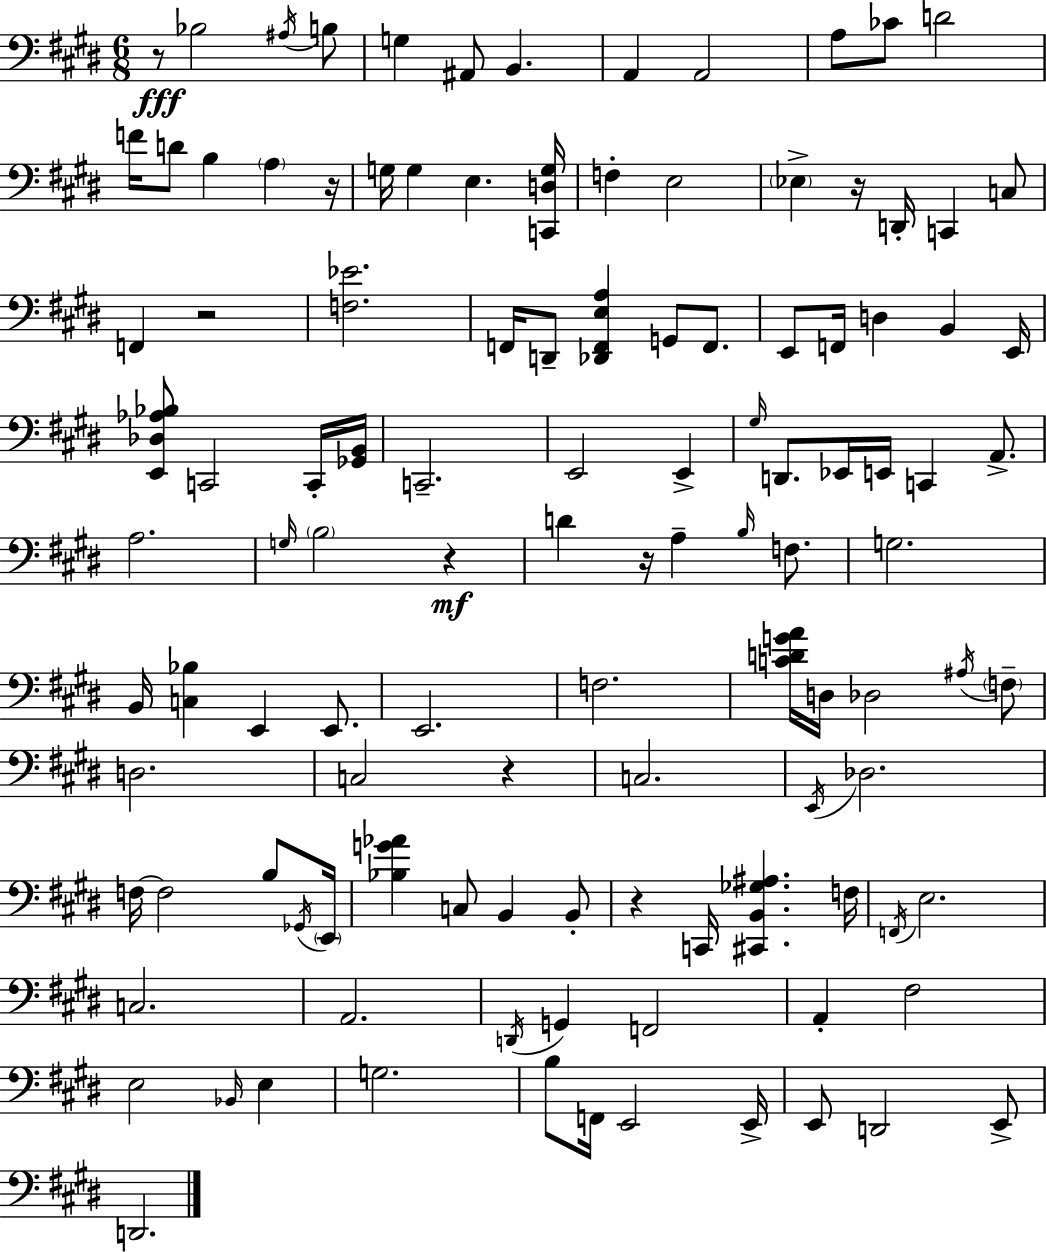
X:1
T:
M:6/8
L:1/8
K:E clef=bass
!fff!z _B,4 {/^A,/2} =B, | =G,2 ^A,, B,,3 | A,,2 A,,4 | A, _C =D4 |
=F/2 =D B,2 A,2 z/2 | =G,/2 =G,2 E,3 [=C,,=D,=G,]/2 | .=F,2 E,4 | !accent!_E,2 z/2 .=D,,/2 =C,,2 =C, |
=F,,2 z4 | [=F,_E]6 | =F,,/2 !tenuto!=D,, [_D,,=F,,E,A,]2 =G,, =F,,3/2 | E,, =F,,/2 =D,2 B,,2 E,,/2 |
[E,,_D,_A,_B,] =C,,4 .=C,,/2 [_G,,=B,,]/2 | !tenuto!=C,,6 | E,,4 !accent!E,,2 | {G,/2} =D,,3/2 _E,,/2 =E,,/2 =C,,2 !accent!A,,3/2 |
A,6 | {=G,/2} B,4 !mf!z2 | =D2 z/2 !tenuto!A,2 {B,/2} =F,3/2 | =G,6 |
B,,/2 [=C,_B,]2 E,,2 E,,3/2 | E,,6 | =F,6 | [=C=D=GA]/2 =D,/2 _D,4 {/^A,/2} !tenuto!=F, |
=D,6 | =C,4 z2 | =C,6 | {/E,,/2} _D,6 |
=F,/2- =F,4 B, {/_G,,/2} E,,/2 | [_B,=G_A]2 =C, =B,,2 .=B,, | z2 =C,,/2 [^C,,B,,_G,^A,]3 =F,/2 | {/=F,,/2} E,6 |
=C,6 | A,,6 | {/=D,,/2} =G,,2 =F,,4 | .A,,2 F,4 |
E,4 {_B,,/2} E,2 | =G,6 | B, =F,,/2 E,,4 !accent!E,,/2 | E,, =D,,4 !accent!E,, |
=D,,6 |]